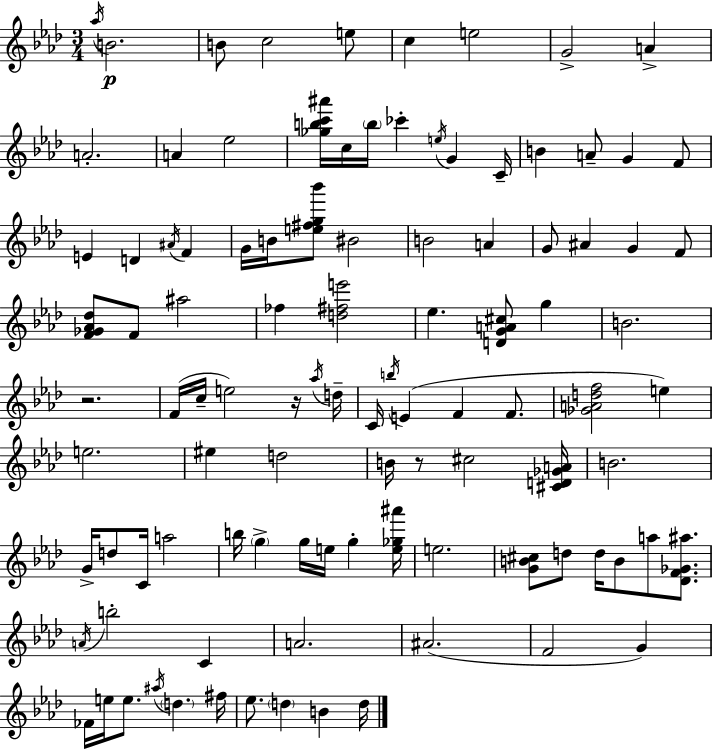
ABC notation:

X:1
T:
M:3/4
L:1/8
K:Fm
{/a/2} !p!=B6 | =B c4 =e | c2 =e4 | !accent!G4 !accent!=A2 |
.=A6 | =A2 e4 | [_g=bc'^a']/2 c/2 =b/2 ._c'2 {/=e/2} =G2 !tenuto!=C/2 | =B2 !tenuto!=A G2 F |
=E2 =D2 {/^A/2} F2 | G/2 =B/2 [=e^fg_b'] ^B4 | =B4 =A2 | G ^A2 G2 F |
[F_GAd] F ^a4 | _f2 [=d^f=e']4 | e3 [=DG=A^c] g2 | =B6 |
z6 | (F/2 !tenuto!c/2 =e4) z/2 {/a/2} !tenuto!=d/2 | C/2 {/=b/2} (=E2 F2 F3/2 | [_G=A=df]4 =e2) |
=e6 | ^e2 =d4 | =B/2 z ^c4 [^C=D_G=A]/2 | =B6 |
!accent!G/2 =d C/2 =a4 | =b/2 !accent!g2 g/2 =e/2 .g2 [=e_g^a']/2 | =e6 | [G=B^c] =d =d/2 =B =a [_DF_G^a]3/2 |
{/=A/2} .=b4 C2 | =A6 | (^A6 | F4 G2) |
_F/2 =e/2 =e3/2 {/^a/2} =d3 ^f/2 | e3/2 =d2 =B2 =d/2 |]